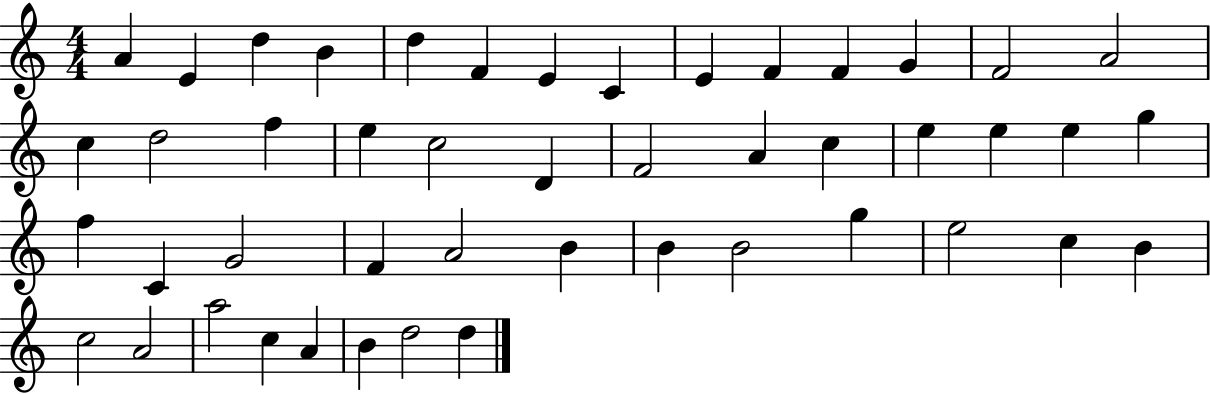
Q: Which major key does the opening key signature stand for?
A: C major